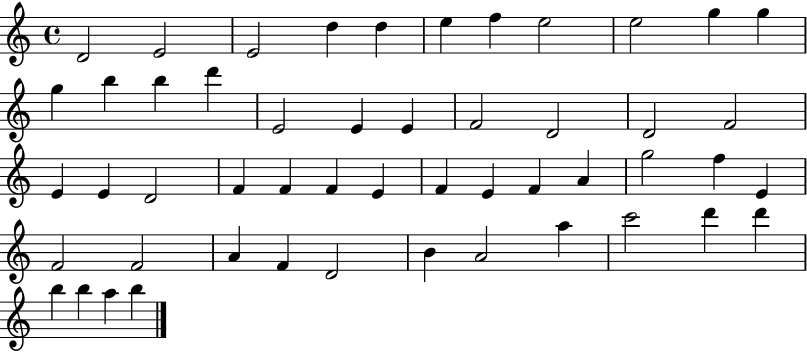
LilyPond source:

{
  \clef treble
  \time 4/4
  \defaultTimeSignature
  \key c \major
  d'2 e'2 | e'2 d''4 d''4 | e''4 f''4 e''2 | e''2 g''4 g''4 | \break g''4 b''4 b''4 d'''4 | e'2 e'4 e'4 | f'2 d'2 | d'2 f'2 | \break e'4 e'4 d'2 | f'4 f'4 f'4 e'4 | f'4 e'4 f'4 a'4 | g''2 f''4 e'4 | \break f'2 f'2 | a'4 f'4 d'2 | b'4 a'2 a''4 | c'''2 d'''4 d'''4 | \break b''4 b''4 a''4 b''4 | \bar "|."
}